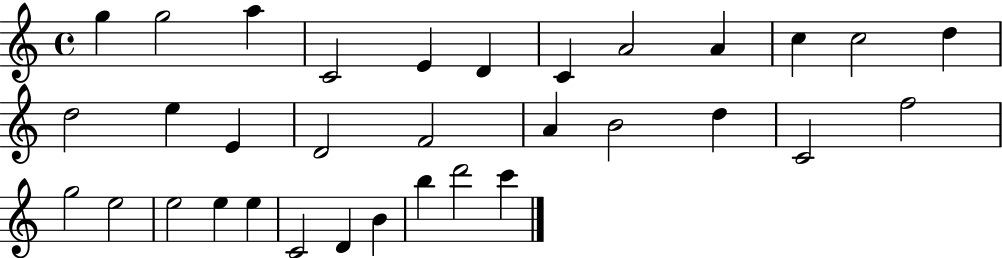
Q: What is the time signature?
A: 4/4